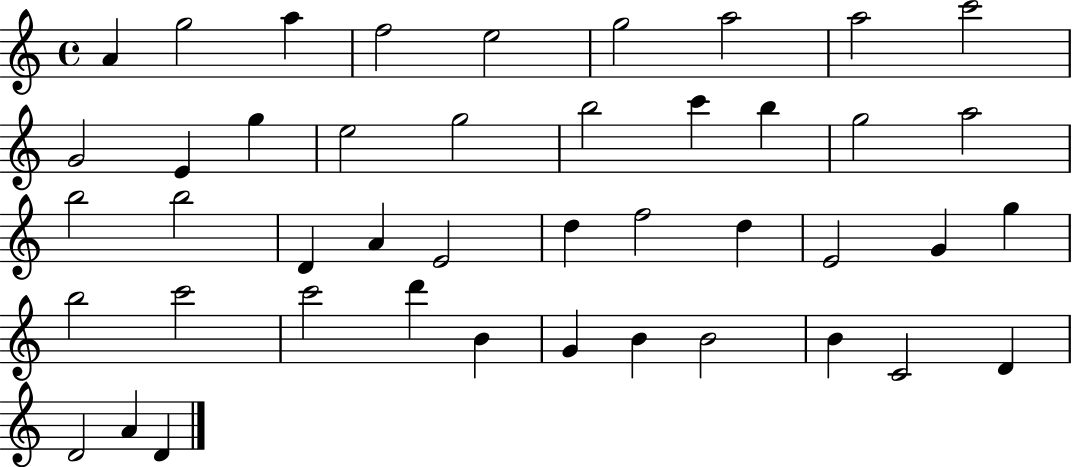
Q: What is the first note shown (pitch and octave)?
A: A4